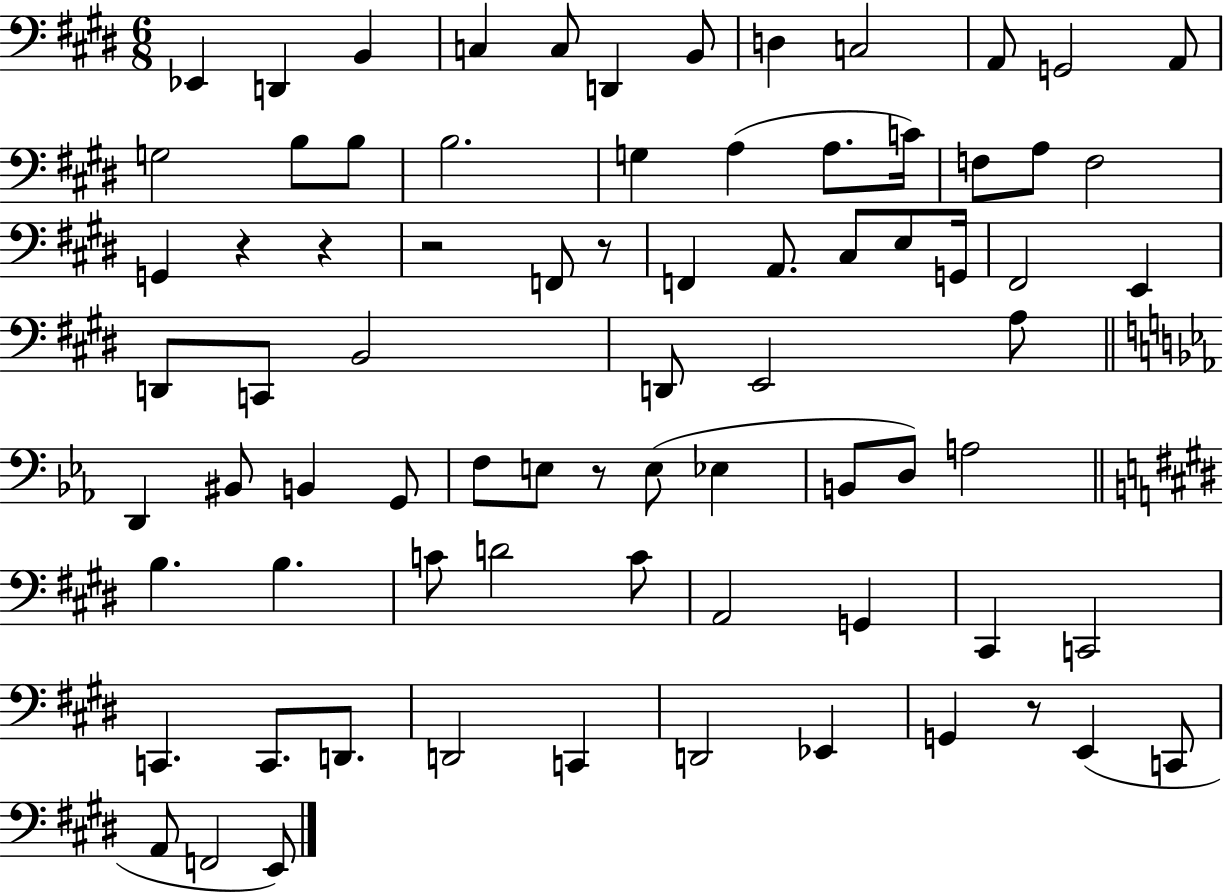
Eb2/q D2/q B2/q C3/q C3/e D2/q B2/e D3/q C3/h A2/e G2/h A2/e G3/h B3/e B3/e B3/h. G3/q A3/q A3/e. C4/s F3/e A3/e F3/h G2/q R/q R/q R/h F2/e R/e F2/q A2/e. C#3/e E3/e G2/s F#2/h E2/q D2/e C2/e B2/h D2/e E2/h A3/e D2/q B#2/e B2/q G2/e F3/e E3/e R/e E3/e Eb3/q B2/e D3/e A3/h B3/q. B3/q. C4/e D4/h C4/e A2/h G2/q C#2/q C2/h C2/q. C2/e. D2/e. D2/h C2/q D2/h Eb2/q G2/q R/e E2/q C2/e A2/e F2/h E2/e